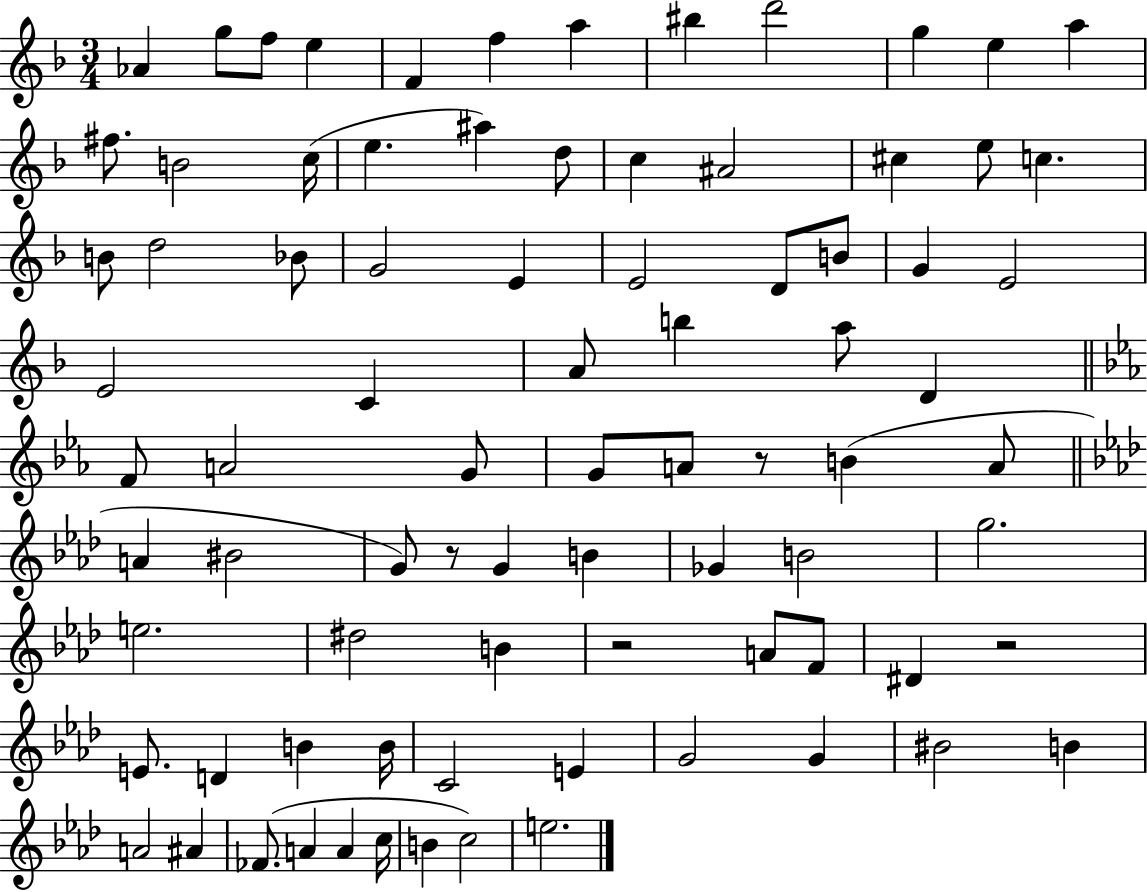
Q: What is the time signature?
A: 3/4